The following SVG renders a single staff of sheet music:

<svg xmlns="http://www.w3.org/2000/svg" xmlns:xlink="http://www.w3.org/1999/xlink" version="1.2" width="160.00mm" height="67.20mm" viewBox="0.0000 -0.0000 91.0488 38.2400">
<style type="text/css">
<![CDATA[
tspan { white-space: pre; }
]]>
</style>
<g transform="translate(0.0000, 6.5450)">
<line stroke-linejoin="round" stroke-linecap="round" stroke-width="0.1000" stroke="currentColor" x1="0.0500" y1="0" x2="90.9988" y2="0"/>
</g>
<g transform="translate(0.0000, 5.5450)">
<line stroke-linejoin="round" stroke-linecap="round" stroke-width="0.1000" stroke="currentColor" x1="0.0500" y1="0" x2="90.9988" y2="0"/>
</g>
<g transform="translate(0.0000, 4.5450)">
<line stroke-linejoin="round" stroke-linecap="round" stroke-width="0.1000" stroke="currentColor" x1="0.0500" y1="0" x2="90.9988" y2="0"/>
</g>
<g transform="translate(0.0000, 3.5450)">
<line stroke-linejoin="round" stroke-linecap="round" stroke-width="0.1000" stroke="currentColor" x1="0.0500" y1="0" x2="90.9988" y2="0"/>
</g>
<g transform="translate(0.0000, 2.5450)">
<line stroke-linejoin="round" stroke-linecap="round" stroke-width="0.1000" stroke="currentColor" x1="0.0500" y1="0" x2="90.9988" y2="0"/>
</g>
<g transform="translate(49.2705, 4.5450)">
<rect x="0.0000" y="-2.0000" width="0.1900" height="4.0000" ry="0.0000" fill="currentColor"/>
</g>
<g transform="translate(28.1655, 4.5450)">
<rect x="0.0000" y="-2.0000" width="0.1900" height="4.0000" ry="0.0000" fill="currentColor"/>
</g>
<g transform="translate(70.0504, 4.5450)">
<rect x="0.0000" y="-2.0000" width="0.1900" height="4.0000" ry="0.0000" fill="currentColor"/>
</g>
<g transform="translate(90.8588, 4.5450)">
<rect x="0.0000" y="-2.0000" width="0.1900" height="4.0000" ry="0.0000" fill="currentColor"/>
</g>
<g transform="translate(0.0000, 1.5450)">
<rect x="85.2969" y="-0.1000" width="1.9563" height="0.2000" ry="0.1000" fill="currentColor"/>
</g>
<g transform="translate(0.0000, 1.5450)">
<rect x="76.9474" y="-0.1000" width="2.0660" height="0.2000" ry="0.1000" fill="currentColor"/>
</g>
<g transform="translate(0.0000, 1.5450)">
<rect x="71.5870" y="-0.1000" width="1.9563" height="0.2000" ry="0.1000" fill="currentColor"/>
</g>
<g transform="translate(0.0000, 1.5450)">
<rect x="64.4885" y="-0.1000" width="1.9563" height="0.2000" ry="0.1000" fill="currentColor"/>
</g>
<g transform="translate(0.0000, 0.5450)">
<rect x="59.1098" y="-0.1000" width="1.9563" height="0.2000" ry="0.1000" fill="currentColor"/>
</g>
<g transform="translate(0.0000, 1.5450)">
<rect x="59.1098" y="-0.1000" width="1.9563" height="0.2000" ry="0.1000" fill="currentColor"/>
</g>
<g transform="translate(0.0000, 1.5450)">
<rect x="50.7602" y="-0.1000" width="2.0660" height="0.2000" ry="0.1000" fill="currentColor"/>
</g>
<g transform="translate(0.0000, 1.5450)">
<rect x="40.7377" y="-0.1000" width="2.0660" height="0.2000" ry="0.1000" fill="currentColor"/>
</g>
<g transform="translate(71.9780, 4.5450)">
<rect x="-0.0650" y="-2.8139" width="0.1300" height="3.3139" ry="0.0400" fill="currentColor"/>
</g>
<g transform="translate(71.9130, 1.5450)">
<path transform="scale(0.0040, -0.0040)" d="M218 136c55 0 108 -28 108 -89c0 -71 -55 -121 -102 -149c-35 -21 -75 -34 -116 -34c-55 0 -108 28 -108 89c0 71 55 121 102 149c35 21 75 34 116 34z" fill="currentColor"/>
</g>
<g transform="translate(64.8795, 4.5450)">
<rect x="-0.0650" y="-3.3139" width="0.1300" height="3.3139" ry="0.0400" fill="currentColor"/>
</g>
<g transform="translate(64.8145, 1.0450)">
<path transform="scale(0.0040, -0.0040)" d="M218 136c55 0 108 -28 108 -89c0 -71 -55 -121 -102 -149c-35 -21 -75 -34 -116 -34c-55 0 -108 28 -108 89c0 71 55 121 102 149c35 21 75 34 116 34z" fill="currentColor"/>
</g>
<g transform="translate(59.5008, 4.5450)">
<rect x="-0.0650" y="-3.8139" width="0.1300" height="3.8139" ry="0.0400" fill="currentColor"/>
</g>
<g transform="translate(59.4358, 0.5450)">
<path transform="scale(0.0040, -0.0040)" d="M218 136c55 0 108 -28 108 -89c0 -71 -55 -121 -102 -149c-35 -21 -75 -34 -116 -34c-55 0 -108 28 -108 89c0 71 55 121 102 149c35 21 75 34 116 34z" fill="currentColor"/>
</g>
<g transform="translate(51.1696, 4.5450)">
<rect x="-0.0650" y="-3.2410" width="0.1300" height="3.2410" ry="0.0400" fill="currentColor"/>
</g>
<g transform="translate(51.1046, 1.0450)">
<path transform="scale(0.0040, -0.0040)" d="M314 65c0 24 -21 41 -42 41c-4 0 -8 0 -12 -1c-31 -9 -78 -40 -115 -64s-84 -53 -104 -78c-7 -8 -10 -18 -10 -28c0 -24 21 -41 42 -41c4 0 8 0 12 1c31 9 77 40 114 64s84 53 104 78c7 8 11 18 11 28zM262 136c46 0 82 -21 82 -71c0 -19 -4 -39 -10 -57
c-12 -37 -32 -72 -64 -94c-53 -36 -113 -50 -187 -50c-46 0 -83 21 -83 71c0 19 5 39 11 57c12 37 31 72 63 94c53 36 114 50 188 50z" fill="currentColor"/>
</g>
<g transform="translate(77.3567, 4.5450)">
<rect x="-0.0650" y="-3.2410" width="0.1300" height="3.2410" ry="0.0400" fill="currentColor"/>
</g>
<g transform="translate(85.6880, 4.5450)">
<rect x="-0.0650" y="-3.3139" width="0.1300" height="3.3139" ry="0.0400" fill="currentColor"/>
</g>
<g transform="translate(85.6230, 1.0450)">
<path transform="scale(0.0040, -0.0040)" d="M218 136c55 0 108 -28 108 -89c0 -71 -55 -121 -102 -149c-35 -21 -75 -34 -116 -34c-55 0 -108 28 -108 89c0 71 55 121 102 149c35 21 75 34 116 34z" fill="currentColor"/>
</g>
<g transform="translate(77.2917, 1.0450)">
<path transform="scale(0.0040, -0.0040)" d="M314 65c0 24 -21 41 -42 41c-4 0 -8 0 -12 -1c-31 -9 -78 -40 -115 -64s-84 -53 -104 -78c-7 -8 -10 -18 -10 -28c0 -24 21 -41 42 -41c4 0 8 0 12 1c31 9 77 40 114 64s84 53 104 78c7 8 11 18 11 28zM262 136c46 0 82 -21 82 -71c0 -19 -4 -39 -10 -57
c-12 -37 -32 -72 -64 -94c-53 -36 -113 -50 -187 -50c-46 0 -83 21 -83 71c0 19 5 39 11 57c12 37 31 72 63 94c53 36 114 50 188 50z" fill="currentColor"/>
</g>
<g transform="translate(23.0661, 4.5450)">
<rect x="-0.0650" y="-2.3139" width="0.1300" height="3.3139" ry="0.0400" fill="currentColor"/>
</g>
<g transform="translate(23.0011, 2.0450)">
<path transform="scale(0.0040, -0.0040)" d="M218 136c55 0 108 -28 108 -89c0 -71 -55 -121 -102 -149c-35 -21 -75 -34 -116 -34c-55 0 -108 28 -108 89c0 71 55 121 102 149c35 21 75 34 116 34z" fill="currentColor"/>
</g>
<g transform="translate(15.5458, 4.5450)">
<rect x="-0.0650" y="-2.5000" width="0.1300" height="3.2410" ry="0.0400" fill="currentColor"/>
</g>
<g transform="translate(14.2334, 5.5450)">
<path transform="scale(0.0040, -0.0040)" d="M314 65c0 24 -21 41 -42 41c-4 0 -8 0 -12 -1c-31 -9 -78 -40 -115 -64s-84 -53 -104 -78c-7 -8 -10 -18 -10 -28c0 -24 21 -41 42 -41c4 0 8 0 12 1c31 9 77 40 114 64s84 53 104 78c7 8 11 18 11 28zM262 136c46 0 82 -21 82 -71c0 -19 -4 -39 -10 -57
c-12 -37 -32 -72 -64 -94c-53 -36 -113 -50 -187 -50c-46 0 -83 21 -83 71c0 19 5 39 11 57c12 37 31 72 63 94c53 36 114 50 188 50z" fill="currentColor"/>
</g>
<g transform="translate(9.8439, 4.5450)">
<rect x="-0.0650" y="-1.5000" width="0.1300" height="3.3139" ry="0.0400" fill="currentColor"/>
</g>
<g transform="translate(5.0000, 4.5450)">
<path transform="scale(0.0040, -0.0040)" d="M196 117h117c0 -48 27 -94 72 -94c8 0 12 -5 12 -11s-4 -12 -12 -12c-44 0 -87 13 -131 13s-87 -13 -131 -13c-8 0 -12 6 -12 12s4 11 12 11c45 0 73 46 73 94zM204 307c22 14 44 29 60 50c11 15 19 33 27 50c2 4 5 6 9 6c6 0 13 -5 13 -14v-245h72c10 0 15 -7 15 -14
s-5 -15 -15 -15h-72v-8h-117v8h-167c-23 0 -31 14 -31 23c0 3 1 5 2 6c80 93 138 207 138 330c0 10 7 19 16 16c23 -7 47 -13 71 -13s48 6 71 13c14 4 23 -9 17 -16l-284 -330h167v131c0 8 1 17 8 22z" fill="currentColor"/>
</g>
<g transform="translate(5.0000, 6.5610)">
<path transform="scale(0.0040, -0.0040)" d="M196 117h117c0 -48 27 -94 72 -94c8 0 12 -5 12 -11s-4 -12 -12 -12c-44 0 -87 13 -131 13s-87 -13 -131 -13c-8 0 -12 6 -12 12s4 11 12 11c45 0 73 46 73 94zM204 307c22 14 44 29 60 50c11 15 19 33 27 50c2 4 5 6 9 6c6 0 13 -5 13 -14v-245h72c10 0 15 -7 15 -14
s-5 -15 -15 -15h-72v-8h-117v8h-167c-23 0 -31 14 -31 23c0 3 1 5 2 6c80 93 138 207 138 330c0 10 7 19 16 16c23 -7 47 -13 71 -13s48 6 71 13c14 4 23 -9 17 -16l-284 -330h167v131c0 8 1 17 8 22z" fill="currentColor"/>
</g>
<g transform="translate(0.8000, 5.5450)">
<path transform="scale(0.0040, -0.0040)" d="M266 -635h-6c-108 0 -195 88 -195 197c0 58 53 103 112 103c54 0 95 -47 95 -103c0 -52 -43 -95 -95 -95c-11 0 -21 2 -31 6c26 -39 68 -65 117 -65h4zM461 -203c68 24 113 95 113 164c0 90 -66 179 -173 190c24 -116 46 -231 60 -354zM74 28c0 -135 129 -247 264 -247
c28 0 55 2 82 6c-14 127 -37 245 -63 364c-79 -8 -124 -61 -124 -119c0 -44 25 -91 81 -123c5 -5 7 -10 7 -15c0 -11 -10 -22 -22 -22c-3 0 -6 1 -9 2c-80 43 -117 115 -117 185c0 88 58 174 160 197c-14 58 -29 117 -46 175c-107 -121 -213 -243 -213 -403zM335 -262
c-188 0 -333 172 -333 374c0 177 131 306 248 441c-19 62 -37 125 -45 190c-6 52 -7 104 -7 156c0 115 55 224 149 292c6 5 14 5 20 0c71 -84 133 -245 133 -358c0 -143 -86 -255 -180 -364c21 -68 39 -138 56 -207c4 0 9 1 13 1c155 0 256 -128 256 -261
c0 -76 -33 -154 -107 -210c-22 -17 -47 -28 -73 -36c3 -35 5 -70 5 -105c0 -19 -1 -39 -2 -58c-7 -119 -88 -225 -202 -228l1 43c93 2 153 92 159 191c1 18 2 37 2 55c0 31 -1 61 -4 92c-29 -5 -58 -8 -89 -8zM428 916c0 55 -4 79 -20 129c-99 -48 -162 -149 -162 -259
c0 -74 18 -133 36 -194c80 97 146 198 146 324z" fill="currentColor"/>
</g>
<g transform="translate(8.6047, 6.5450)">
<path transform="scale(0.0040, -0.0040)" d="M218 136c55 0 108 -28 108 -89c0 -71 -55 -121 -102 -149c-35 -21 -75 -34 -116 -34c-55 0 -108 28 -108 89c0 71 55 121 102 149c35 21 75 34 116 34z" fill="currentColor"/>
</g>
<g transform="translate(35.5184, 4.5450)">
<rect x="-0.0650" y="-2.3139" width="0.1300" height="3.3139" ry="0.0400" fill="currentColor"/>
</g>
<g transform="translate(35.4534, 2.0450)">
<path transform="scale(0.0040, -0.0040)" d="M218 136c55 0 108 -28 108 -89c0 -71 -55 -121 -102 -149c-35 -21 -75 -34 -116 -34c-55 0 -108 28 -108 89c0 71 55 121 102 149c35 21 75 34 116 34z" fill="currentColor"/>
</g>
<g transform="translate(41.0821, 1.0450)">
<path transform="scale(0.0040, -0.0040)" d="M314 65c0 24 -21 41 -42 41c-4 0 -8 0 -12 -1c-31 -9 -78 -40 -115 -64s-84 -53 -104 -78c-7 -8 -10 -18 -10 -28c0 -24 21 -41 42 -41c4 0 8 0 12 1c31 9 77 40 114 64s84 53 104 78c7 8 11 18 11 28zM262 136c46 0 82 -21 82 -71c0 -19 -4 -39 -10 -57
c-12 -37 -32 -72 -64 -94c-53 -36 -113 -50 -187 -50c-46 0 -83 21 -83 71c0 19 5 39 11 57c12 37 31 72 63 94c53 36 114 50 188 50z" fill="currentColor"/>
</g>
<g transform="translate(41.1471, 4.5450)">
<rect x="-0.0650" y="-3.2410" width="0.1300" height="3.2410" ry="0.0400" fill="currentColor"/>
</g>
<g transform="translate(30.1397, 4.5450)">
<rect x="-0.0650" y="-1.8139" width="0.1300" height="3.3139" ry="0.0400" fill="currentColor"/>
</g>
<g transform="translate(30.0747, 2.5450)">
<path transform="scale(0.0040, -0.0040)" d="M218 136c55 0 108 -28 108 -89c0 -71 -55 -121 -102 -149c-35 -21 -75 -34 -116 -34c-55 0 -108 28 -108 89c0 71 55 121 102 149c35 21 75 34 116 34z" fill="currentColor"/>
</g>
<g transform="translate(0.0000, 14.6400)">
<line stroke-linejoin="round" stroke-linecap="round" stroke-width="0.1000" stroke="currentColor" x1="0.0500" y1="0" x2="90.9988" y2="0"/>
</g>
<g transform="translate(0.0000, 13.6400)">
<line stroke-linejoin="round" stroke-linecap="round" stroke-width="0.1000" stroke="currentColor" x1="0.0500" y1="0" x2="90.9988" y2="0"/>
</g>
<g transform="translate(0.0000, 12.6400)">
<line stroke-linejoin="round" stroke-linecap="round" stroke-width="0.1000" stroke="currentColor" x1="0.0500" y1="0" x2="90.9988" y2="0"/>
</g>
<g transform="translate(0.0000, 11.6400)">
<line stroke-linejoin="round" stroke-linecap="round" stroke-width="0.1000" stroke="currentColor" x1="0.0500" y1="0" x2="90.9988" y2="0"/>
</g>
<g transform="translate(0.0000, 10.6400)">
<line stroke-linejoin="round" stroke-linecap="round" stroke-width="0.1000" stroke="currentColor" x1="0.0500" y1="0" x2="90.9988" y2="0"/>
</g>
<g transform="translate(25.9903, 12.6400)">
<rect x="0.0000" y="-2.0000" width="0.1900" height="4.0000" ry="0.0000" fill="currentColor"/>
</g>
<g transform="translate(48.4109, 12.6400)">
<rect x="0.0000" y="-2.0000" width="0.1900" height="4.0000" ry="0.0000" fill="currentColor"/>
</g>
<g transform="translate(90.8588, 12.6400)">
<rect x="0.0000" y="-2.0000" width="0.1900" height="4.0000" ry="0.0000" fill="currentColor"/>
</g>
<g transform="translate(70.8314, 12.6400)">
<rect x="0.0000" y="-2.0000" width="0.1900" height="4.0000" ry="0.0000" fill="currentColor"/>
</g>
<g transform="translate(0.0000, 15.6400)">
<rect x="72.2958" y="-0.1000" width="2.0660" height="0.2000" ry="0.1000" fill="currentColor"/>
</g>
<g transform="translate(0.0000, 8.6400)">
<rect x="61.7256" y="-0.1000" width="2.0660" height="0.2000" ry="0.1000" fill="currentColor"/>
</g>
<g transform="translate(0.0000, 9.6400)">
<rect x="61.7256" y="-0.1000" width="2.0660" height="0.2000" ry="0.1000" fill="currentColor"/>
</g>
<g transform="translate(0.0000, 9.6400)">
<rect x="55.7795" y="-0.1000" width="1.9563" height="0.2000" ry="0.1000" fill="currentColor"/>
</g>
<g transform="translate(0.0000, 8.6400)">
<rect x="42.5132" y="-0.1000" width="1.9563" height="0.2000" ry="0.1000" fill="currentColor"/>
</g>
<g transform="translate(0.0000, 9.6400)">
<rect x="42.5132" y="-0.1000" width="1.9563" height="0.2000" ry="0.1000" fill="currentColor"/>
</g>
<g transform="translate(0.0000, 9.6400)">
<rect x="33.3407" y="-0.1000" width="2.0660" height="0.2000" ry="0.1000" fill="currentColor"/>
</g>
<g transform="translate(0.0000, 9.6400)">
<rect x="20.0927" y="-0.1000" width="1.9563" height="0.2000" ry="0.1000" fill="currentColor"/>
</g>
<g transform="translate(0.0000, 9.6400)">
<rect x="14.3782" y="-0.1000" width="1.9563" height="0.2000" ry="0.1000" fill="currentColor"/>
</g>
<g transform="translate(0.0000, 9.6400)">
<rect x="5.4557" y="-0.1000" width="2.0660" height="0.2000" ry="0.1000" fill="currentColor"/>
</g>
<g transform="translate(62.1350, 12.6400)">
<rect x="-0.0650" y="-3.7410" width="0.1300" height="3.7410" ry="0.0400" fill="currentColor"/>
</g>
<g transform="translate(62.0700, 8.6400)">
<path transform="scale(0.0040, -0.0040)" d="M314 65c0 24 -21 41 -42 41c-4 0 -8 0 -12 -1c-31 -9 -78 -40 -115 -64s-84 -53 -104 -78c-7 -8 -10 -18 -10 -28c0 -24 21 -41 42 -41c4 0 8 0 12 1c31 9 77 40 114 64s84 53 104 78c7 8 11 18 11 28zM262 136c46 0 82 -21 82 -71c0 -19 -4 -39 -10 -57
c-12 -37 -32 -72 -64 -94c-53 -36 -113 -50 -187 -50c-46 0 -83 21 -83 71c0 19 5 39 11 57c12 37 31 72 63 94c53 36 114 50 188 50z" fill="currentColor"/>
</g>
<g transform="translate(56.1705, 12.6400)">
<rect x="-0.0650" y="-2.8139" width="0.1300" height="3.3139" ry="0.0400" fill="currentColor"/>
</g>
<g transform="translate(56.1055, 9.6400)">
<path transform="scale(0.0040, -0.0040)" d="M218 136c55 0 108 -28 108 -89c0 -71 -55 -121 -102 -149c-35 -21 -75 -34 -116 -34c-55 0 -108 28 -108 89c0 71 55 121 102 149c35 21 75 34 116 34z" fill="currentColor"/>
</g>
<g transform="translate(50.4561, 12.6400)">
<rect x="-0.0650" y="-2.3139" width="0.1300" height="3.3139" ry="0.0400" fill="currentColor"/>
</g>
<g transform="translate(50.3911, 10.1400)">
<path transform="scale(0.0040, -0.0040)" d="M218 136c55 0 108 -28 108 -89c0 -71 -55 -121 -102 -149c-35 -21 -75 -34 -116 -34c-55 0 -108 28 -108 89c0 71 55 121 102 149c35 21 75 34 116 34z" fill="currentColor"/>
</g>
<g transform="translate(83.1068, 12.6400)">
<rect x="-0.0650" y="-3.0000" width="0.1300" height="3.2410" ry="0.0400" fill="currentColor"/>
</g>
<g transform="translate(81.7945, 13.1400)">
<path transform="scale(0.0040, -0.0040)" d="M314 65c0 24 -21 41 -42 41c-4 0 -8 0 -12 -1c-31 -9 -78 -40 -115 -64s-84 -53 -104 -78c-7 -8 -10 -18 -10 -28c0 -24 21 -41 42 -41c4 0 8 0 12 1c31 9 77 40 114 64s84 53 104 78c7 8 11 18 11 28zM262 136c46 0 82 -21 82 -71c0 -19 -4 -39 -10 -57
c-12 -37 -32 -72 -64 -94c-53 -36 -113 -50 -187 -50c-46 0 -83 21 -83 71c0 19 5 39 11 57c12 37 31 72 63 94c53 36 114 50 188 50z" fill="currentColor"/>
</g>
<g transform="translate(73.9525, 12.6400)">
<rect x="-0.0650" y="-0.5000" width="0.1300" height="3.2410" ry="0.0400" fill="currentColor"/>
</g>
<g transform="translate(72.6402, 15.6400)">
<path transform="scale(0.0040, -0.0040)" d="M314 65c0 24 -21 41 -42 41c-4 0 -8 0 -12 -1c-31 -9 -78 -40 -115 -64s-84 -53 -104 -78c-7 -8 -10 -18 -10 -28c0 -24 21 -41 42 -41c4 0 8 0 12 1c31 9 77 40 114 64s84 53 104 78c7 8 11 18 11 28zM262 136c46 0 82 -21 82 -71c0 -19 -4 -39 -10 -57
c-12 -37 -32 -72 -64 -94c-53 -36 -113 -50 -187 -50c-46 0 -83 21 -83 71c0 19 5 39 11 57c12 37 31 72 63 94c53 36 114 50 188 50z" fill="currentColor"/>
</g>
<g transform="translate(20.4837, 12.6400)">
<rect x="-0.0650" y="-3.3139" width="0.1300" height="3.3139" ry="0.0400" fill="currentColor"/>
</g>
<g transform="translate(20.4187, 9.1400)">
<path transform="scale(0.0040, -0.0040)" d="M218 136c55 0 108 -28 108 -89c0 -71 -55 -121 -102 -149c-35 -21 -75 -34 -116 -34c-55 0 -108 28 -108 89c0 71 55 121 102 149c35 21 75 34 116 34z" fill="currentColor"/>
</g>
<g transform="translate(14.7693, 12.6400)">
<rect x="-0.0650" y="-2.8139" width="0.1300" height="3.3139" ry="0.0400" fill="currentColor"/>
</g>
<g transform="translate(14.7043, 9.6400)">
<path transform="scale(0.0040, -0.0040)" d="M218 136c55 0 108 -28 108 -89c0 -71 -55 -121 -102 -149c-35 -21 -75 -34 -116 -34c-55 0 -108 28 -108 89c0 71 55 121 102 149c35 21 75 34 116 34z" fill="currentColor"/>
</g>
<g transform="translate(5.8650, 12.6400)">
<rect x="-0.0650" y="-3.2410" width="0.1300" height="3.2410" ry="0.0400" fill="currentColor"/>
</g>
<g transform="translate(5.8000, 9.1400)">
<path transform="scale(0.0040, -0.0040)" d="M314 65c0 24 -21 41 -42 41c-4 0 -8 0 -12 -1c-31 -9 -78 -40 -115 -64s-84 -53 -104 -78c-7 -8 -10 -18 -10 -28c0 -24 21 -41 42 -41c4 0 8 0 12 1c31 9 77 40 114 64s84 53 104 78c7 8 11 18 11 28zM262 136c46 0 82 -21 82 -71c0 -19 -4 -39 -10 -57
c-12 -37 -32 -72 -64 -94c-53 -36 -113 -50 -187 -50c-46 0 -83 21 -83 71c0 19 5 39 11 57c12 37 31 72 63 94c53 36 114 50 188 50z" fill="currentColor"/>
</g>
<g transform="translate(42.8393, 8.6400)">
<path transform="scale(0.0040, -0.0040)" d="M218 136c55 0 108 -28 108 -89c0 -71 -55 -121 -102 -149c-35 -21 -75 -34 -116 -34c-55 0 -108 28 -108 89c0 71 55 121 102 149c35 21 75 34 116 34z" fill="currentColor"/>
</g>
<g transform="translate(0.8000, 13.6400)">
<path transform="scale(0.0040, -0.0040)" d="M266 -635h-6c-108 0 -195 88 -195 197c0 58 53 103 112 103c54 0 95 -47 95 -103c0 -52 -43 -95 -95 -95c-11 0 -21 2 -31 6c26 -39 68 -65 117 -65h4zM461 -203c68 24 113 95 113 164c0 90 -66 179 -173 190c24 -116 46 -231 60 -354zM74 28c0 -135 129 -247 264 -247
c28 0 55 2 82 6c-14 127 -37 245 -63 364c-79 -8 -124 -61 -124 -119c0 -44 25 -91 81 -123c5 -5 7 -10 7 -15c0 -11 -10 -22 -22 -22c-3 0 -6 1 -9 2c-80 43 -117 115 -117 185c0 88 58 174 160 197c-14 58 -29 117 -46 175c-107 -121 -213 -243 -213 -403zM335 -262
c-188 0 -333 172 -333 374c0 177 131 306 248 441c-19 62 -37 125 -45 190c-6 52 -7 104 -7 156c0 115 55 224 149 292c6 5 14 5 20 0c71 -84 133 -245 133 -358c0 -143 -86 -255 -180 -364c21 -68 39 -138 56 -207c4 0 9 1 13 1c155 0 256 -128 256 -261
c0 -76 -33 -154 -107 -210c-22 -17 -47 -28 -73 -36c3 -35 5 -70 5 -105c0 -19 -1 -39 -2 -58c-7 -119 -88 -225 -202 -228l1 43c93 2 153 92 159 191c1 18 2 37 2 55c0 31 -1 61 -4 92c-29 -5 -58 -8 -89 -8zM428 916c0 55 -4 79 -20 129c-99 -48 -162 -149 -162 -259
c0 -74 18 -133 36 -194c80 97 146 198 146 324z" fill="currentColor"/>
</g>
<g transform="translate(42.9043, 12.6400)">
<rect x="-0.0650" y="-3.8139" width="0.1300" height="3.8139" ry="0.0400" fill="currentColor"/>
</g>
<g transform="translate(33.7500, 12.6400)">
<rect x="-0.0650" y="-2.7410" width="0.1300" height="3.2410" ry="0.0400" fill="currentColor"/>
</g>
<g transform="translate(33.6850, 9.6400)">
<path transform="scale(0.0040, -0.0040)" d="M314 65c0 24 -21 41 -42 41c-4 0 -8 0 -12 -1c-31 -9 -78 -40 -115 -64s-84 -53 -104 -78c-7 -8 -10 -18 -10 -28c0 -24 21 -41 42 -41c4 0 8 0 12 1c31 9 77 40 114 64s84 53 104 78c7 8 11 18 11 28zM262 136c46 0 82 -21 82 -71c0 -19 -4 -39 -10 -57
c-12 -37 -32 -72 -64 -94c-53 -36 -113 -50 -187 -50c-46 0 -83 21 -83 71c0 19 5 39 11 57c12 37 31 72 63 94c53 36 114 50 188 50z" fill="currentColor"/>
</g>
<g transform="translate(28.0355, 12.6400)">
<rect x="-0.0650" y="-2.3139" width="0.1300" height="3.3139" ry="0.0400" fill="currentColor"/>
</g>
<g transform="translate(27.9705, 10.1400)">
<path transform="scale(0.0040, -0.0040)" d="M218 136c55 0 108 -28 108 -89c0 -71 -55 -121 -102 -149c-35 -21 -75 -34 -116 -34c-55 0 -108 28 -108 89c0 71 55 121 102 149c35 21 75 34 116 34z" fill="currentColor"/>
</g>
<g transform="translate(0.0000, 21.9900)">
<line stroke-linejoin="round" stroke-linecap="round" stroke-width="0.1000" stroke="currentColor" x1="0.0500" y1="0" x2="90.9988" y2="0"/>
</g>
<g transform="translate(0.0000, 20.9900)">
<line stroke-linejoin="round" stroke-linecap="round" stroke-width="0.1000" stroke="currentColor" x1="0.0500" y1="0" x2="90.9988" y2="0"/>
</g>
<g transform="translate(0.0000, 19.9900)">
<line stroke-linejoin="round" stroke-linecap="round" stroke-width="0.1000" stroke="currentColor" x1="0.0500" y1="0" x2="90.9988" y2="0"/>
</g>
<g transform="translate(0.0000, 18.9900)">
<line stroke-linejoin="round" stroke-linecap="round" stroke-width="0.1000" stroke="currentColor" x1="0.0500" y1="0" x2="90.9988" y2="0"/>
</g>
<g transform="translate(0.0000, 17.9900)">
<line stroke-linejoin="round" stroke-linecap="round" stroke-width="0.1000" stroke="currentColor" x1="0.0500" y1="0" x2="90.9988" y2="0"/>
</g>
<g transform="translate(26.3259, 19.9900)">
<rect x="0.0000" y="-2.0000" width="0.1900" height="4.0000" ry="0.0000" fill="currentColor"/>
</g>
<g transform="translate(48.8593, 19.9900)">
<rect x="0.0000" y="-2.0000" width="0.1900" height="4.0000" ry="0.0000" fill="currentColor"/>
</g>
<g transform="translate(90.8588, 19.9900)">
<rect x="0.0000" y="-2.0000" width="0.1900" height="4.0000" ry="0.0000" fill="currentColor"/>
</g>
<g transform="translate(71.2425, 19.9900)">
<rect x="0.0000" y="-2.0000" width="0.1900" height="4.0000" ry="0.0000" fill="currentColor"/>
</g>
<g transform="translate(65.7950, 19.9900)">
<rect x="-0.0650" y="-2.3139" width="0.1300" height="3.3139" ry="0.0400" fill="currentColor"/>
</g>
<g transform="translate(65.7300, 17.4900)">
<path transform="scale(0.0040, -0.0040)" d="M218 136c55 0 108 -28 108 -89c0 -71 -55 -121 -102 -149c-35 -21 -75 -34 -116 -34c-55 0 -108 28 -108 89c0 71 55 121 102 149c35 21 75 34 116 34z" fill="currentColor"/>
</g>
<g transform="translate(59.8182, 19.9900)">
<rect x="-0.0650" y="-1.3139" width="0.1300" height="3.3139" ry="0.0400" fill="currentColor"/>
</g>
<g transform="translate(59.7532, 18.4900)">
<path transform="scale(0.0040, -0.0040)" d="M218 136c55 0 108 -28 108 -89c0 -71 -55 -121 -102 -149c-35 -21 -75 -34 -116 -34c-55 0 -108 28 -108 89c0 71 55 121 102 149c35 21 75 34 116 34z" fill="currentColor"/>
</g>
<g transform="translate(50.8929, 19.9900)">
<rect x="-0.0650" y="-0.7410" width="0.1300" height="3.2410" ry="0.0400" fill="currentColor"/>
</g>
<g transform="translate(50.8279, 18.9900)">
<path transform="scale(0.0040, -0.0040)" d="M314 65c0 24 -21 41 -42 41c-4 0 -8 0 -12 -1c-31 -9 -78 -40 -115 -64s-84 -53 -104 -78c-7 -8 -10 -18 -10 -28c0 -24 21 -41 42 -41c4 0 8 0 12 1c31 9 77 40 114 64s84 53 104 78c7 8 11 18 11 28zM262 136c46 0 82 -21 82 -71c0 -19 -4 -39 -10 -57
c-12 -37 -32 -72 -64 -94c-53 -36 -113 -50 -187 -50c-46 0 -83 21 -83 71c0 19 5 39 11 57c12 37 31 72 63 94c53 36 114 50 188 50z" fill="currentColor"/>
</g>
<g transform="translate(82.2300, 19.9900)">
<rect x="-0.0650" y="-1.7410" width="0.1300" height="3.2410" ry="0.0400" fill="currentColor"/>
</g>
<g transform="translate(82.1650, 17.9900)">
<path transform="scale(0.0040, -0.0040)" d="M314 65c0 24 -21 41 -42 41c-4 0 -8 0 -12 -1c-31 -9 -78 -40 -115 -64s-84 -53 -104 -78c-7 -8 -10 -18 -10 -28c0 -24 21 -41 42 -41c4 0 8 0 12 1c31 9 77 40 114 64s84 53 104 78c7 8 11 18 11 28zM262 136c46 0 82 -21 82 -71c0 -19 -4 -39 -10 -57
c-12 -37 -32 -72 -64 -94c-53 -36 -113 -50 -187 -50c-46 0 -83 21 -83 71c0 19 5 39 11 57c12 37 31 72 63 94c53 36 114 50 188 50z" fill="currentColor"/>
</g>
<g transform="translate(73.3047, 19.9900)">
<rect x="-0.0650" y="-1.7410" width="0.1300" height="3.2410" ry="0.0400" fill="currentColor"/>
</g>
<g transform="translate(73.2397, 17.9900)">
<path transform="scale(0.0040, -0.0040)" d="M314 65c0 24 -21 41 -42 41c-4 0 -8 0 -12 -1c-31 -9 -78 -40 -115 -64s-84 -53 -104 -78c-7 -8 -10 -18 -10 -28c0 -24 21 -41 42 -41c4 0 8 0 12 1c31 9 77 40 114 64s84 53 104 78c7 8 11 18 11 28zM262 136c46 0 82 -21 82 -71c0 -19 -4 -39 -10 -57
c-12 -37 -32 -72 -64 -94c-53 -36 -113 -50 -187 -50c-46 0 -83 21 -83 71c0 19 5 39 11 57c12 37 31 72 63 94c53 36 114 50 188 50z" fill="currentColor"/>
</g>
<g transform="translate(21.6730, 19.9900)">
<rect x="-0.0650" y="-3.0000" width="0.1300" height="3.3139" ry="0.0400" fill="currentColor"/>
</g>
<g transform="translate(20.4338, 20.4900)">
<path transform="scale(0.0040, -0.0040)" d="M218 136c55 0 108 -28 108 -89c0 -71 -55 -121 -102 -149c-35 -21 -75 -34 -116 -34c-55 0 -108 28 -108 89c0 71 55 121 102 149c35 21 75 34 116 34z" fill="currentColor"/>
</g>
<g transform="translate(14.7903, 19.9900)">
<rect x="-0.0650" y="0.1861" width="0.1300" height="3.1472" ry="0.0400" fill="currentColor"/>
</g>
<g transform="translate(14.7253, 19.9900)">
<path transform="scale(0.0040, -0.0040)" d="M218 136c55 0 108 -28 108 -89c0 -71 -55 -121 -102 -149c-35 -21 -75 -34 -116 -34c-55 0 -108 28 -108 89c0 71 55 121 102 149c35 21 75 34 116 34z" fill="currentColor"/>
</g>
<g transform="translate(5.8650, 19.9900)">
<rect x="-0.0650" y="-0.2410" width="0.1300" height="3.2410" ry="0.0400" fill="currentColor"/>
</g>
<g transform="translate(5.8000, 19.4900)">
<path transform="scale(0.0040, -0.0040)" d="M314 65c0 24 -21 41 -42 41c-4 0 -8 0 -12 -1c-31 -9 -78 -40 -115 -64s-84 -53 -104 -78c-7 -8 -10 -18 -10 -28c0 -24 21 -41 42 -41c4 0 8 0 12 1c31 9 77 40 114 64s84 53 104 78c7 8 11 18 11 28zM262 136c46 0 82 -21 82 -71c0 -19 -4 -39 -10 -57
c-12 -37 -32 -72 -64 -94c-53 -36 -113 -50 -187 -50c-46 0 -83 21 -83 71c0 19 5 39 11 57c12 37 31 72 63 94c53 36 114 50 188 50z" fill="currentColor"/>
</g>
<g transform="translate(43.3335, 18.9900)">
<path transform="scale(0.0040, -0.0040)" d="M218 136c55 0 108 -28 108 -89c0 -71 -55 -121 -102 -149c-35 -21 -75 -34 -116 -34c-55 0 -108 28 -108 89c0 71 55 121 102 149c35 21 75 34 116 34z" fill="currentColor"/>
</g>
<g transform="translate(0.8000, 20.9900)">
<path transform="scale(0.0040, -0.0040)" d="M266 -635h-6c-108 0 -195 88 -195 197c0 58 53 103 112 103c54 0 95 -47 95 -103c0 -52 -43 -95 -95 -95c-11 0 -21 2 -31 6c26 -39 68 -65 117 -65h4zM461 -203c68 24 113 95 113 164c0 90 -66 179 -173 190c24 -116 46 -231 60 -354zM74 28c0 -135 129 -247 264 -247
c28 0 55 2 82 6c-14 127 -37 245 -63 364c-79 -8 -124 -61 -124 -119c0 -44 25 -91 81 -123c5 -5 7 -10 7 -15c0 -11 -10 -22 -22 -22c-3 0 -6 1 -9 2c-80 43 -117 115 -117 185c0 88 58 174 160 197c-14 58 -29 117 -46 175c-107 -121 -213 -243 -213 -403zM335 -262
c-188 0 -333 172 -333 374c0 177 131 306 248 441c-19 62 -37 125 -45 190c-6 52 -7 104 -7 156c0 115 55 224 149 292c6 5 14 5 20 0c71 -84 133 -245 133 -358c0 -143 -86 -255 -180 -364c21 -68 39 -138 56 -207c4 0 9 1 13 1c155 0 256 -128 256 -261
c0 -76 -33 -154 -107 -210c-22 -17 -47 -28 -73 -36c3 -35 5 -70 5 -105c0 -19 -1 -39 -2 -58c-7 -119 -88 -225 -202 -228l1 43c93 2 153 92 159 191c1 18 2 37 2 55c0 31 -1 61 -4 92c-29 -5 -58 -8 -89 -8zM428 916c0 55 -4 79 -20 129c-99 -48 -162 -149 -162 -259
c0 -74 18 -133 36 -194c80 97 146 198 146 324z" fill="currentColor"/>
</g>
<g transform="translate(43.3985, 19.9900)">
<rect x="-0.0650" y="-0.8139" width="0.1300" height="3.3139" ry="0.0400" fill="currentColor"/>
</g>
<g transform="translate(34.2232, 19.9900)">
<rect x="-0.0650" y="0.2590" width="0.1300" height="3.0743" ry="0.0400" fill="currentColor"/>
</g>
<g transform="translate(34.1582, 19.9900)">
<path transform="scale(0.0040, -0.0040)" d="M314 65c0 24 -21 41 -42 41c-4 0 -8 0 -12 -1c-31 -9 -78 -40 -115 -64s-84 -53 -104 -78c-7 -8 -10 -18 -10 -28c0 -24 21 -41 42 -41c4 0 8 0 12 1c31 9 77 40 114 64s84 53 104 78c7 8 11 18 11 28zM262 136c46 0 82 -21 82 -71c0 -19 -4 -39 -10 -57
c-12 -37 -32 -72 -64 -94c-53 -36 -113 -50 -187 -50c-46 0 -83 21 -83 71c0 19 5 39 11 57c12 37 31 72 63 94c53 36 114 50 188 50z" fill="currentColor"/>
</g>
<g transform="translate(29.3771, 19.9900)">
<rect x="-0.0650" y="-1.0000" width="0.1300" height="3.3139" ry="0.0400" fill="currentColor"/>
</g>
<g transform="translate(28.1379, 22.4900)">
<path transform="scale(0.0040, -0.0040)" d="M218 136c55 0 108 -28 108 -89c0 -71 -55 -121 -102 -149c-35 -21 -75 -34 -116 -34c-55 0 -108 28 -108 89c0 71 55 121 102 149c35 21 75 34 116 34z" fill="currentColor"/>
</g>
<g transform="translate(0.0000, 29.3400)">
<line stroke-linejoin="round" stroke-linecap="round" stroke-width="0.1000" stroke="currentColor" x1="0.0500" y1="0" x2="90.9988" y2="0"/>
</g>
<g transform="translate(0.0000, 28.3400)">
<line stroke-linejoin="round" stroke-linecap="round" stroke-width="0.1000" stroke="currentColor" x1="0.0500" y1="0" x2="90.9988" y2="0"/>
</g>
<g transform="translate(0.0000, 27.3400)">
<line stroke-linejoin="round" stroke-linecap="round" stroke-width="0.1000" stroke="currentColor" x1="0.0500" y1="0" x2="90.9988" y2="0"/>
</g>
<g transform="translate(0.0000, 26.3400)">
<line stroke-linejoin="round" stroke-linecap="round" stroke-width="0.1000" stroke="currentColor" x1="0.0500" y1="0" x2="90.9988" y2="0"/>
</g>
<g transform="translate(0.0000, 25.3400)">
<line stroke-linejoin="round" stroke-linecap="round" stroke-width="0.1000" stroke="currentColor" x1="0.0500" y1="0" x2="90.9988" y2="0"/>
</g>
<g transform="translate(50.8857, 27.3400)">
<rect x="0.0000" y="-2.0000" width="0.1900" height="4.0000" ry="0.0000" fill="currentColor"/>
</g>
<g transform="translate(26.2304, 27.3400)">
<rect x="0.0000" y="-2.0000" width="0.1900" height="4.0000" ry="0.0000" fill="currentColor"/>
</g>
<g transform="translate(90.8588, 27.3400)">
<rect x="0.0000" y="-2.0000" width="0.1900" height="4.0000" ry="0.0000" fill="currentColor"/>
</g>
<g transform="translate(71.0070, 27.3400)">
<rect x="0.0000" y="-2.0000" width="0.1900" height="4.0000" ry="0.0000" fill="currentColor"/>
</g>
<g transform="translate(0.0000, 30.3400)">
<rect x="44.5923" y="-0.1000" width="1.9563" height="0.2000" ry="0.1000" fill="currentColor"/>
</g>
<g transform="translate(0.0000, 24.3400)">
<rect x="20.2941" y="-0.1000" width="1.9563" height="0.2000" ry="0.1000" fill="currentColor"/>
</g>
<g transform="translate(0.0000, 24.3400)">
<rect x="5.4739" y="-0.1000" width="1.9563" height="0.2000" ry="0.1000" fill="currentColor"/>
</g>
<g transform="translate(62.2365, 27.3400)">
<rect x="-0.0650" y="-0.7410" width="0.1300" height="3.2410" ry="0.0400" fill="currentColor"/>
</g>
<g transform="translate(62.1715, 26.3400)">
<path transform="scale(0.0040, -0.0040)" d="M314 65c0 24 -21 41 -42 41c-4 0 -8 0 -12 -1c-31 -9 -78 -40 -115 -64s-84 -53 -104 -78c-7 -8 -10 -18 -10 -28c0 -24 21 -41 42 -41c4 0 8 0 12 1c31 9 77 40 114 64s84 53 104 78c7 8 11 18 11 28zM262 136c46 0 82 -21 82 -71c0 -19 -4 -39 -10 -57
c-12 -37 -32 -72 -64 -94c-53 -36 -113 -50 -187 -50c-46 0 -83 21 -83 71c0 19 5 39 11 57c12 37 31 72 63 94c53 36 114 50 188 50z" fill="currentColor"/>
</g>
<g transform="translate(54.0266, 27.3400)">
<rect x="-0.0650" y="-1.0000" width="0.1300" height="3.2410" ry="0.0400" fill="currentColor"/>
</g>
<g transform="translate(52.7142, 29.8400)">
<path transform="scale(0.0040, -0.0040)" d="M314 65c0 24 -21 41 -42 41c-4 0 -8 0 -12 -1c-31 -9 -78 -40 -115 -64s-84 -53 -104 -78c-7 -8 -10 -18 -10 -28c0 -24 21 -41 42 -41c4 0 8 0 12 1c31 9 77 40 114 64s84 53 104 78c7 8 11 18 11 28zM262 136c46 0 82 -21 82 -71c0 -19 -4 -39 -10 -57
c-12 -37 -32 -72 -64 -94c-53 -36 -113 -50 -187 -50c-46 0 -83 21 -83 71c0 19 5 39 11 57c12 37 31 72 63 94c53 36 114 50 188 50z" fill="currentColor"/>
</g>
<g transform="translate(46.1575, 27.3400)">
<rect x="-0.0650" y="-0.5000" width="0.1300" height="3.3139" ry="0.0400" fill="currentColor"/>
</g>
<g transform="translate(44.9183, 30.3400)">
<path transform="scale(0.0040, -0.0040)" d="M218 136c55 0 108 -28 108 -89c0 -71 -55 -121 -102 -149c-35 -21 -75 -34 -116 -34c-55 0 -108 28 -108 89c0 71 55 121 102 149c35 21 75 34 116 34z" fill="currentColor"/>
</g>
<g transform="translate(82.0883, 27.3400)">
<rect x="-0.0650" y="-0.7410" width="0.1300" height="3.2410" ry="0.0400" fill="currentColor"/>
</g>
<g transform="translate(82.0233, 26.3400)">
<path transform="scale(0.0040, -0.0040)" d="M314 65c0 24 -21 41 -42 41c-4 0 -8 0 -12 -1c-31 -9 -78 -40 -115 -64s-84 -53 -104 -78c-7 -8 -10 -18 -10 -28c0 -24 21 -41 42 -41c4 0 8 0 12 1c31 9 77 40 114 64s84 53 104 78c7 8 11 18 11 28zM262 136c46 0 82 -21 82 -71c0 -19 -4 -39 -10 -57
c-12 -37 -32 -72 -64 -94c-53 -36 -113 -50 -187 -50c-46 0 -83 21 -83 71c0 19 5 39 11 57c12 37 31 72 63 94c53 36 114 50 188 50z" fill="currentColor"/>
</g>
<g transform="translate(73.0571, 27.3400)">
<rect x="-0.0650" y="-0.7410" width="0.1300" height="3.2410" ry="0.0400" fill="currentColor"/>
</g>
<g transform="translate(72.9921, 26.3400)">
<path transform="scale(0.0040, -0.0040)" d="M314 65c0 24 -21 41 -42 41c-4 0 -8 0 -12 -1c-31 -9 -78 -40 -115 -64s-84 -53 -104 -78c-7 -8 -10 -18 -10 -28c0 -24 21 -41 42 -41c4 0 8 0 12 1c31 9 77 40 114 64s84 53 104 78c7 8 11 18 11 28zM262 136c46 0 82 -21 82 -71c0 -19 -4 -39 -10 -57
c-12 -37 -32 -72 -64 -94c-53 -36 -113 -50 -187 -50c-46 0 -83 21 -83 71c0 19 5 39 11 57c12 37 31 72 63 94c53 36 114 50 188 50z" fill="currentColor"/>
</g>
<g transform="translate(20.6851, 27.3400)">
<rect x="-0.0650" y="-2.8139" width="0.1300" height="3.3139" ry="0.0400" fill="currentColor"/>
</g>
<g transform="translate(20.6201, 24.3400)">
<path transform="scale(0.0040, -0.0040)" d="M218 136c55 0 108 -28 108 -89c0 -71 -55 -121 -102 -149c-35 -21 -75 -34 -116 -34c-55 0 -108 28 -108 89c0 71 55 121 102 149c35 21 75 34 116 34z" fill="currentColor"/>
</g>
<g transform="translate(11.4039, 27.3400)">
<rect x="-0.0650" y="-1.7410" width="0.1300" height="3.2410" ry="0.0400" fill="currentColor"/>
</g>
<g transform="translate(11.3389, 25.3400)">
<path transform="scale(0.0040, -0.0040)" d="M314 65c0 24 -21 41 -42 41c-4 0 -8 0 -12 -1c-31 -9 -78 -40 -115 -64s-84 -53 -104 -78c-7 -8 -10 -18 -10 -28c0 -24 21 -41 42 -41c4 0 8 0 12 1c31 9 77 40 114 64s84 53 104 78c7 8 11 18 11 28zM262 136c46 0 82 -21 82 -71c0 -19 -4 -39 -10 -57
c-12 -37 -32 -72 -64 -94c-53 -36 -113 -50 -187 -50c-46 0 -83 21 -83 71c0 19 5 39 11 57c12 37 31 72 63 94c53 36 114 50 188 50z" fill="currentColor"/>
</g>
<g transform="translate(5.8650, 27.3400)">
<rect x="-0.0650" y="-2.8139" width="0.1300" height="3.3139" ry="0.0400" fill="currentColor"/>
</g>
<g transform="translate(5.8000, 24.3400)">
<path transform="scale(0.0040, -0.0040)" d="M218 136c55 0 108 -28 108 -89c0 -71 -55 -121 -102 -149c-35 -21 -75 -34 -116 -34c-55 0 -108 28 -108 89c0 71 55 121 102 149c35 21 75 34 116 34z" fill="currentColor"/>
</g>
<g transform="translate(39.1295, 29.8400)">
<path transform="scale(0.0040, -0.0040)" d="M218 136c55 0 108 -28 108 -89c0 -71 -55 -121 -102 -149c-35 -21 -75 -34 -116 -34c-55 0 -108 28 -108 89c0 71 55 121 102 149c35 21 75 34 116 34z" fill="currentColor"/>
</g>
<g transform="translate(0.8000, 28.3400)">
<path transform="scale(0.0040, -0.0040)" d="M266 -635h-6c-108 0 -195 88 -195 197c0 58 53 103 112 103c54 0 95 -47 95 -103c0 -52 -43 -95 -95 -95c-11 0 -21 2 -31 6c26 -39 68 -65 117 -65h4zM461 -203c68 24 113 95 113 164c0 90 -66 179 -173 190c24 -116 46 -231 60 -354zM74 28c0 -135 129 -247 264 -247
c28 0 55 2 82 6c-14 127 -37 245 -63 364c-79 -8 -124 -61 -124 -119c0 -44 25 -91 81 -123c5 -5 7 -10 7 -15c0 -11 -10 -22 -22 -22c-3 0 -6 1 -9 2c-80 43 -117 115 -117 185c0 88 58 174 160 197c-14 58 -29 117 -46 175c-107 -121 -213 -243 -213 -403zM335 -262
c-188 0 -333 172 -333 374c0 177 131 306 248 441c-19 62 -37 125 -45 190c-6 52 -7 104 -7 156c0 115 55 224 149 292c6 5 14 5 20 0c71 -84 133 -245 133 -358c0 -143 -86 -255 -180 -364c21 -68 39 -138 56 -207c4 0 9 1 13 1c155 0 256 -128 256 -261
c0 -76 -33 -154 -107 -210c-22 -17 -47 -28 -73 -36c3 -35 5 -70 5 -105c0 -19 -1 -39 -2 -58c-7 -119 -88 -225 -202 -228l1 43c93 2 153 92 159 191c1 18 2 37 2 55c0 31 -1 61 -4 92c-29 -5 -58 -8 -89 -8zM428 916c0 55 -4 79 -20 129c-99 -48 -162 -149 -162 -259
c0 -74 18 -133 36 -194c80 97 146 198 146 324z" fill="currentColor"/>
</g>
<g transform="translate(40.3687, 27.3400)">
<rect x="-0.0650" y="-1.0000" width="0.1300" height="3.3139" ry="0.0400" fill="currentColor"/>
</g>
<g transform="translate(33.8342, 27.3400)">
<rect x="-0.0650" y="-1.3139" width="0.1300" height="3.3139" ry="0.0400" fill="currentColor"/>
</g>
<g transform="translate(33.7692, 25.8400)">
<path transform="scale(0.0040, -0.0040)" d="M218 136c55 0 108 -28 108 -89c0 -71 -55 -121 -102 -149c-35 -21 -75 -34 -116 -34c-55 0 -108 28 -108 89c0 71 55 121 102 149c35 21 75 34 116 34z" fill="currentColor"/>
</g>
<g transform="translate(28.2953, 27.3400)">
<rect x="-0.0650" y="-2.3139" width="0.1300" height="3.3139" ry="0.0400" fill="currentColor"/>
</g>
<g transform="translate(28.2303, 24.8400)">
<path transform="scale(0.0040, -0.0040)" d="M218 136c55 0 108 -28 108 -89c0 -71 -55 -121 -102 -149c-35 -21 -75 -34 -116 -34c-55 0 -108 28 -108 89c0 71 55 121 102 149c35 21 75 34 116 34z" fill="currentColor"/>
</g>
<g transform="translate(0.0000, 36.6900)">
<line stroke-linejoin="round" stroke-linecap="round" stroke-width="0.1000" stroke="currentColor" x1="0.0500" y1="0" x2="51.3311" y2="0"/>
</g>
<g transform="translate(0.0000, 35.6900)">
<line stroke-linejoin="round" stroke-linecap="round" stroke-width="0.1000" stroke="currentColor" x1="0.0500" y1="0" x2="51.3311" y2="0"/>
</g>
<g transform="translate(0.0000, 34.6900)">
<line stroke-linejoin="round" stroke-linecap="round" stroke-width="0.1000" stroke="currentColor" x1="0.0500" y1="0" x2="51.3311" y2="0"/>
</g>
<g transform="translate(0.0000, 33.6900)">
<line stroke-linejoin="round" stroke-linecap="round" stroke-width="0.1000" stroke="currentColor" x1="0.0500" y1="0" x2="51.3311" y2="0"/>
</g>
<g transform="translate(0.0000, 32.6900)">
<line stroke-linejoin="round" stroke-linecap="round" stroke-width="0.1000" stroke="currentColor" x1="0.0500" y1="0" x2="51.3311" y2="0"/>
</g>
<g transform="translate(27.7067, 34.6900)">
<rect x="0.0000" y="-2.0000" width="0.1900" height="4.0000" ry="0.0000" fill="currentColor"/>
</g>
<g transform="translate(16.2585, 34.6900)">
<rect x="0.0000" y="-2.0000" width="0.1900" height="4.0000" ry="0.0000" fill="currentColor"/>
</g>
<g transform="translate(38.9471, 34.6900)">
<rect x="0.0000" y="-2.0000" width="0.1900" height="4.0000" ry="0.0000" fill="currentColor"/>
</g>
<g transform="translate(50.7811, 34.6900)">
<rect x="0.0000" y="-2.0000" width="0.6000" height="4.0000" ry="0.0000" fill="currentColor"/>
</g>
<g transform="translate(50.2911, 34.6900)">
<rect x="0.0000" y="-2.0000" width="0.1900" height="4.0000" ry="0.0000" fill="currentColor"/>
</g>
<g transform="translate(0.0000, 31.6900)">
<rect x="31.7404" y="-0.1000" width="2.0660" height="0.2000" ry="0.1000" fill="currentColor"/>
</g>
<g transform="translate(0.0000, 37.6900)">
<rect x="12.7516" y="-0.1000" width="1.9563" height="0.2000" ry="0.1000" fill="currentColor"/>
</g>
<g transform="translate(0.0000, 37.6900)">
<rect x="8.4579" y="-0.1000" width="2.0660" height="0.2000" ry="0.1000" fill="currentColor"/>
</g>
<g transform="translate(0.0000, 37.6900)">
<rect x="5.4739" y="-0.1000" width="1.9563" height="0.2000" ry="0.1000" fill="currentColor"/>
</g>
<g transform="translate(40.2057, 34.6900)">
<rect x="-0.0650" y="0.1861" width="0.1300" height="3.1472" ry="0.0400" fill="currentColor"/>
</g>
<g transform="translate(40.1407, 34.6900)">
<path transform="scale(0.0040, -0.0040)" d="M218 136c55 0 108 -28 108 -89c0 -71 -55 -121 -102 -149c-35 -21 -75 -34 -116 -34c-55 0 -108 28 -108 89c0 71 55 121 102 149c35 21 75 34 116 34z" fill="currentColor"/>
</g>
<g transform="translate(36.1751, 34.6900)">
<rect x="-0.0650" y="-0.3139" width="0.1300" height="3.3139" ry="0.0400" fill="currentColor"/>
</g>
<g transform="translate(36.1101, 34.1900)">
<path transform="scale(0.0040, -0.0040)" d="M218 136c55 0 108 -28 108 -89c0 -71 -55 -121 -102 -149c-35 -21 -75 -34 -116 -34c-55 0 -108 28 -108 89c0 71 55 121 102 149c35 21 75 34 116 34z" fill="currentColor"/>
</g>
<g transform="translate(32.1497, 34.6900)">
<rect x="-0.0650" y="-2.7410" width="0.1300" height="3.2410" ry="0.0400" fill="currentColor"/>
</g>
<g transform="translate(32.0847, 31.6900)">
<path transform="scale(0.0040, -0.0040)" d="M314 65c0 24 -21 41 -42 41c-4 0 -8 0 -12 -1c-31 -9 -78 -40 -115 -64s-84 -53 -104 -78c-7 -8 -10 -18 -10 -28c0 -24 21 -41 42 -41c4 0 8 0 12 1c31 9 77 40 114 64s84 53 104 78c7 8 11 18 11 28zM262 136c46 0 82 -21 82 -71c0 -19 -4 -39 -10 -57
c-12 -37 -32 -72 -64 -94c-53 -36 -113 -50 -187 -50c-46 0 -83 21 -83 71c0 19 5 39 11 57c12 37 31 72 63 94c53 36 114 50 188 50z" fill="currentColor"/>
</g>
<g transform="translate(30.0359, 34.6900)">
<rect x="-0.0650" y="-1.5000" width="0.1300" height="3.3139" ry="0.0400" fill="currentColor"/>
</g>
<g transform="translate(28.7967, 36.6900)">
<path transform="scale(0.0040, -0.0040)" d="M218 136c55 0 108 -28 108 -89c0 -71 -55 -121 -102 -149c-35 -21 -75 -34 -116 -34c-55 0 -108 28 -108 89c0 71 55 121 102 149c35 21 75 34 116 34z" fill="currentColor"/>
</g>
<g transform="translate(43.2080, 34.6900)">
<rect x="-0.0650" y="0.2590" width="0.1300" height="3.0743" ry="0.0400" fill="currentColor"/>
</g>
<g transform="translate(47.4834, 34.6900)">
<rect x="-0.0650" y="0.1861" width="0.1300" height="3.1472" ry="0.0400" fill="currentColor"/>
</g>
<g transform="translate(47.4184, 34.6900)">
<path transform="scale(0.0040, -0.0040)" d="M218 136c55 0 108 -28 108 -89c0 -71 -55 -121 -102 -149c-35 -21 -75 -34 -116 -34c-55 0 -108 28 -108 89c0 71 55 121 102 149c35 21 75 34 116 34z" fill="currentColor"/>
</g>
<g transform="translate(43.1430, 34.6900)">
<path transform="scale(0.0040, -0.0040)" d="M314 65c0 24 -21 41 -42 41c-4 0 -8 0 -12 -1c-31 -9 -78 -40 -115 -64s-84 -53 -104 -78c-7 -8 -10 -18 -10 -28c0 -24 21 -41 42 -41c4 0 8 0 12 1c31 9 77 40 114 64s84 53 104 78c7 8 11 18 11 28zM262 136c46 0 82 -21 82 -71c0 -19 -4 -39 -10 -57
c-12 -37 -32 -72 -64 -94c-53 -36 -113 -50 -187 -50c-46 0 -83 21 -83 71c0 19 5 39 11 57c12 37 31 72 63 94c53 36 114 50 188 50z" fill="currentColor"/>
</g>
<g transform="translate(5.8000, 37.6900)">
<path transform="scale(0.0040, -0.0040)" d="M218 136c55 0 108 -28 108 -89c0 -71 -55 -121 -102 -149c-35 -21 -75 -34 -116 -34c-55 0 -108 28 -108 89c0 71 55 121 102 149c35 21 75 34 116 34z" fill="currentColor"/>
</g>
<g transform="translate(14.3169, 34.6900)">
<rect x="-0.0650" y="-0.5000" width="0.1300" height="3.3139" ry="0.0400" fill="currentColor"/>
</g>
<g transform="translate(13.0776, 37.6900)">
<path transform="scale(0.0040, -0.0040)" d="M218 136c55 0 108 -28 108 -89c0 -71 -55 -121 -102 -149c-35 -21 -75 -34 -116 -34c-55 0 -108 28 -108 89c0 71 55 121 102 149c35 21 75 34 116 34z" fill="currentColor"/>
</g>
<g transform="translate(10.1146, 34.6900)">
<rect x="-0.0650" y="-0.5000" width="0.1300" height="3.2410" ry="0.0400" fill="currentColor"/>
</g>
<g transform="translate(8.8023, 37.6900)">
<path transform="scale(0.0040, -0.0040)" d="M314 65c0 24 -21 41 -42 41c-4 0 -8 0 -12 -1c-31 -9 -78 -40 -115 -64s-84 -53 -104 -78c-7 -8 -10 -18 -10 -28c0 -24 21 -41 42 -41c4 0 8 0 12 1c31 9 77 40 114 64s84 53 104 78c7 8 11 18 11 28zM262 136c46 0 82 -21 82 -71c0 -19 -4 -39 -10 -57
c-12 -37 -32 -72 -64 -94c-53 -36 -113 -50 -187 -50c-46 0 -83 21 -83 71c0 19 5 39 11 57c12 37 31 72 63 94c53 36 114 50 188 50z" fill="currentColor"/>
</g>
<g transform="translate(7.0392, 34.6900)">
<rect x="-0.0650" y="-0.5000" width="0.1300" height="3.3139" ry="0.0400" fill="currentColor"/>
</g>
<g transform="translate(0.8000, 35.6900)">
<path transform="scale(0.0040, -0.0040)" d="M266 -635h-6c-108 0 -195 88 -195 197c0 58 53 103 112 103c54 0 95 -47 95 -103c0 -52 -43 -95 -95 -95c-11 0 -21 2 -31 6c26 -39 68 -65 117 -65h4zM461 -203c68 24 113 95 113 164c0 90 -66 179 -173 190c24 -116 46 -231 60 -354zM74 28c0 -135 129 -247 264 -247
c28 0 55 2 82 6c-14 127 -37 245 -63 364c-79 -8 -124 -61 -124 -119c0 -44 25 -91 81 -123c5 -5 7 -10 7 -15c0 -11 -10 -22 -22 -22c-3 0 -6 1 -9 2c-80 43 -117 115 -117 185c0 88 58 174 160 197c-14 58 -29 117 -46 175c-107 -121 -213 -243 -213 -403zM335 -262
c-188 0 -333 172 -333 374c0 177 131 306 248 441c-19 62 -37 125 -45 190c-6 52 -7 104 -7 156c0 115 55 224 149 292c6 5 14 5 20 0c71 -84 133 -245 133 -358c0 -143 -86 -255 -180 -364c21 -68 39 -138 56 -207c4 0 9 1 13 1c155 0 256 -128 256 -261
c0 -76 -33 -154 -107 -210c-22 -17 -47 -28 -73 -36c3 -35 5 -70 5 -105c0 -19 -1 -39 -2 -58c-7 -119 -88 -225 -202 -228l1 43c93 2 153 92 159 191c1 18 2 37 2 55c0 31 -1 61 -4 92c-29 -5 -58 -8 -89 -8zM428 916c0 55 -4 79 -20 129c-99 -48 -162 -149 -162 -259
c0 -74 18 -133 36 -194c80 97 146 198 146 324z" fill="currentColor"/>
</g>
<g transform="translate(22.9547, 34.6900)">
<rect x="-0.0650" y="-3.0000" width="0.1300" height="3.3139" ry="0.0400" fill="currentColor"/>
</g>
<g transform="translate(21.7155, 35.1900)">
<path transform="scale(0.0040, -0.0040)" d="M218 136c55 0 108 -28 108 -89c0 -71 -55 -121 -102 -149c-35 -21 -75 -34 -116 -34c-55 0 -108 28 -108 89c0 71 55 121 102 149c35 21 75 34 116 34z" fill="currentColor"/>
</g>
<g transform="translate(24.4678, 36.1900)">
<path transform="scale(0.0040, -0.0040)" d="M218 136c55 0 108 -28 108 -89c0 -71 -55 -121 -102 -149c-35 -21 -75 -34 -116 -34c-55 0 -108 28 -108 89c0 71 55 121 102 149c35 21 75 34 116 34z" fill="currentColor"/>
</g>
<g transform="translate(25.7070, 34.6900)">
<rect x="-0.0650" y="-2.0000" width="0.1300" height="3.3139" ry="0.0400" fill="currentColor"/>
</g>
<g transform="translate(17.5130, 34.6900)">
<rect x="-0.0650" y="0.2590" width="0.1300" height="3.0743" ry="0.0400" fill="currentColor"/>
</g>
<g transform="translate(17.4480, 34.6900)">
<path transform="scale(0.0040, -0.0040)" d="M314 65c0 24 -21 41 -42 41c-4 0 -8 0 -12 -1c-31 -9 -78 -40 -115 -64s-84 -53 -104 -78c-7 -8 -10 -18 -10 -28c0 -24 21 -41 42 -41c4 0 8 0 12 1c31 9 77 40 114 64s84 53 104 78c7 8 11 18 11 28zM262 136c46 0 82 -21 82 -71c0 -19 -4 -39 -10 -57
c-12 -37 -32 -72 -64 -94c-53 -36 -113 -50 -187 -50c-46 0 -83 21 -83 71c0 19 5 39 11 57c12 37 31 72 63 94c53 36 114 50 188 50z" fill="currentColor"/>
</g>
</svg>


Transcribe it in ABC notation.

X:1
T:
M:4/4
L:1/8
K:C
E2 G4 g2 | f2 g2 b4 | b4 c'2 b2 | a2 b4 b2 |
b4 a2 b2 | g2 a4 c'2 | g2 a2 c'4 | C4 A4 |
c4 B2 A2 | D2 B4 d2 | d4 e2 g2 | f4 f4 |
a2 f4 a2 | g2 e2 D2 C2 | D4 d4 | d4 d4 |
C2 C4 C2 | B4 A2 F2 | E2 a4 c2 | B2 B4 B2 |]